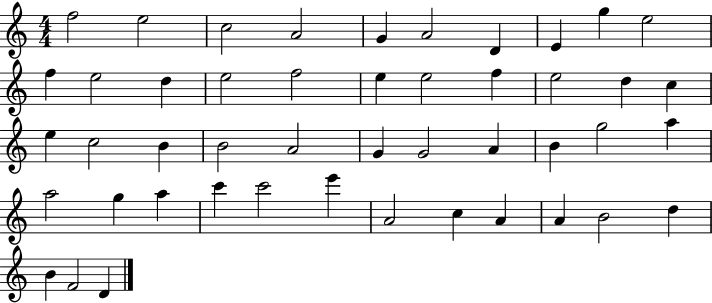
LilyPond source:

{
  \clef treble
  \numericTimeSignature
  \time 4/4
  \key c \major
  f''2 e''2 | c''2 a'2 | g'4 a'2 d'4 | e'4 g''4 e''2 | \break f''4 e''2 d''4 | e''2 f''2 | e''4 e''2 f''4 | e''2 d''4 c''4 | \break e''4 c''2 b'4 | b'2 a'2 | g'4 g'2 a'4 | b'4 g''2 a''4 | \break a''2 g''4 a''4 | c'''4 c'''2 e'''4 | a'2 c''4 a'4 | a'4 b'2 d''4 | \break b'4 f'2 d'4 | \bar "|."
}